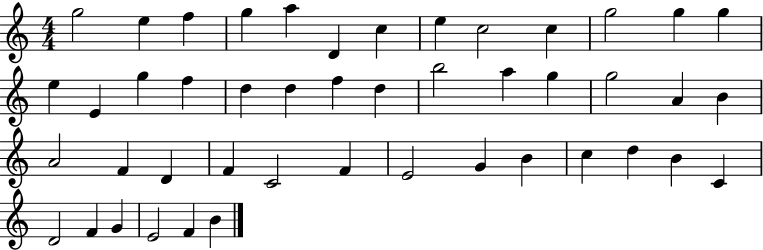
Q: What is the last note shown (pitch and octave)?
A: B4